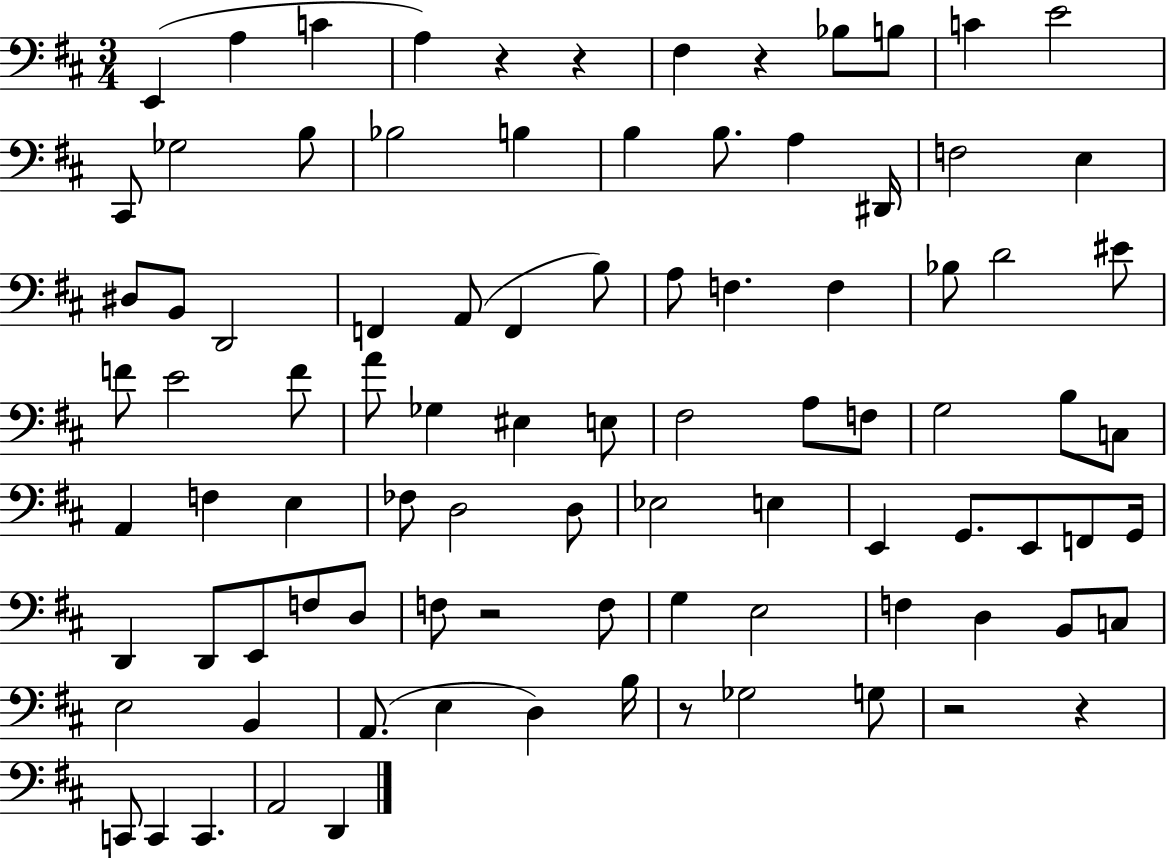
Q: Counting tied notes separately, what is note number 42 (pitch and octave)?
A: A3